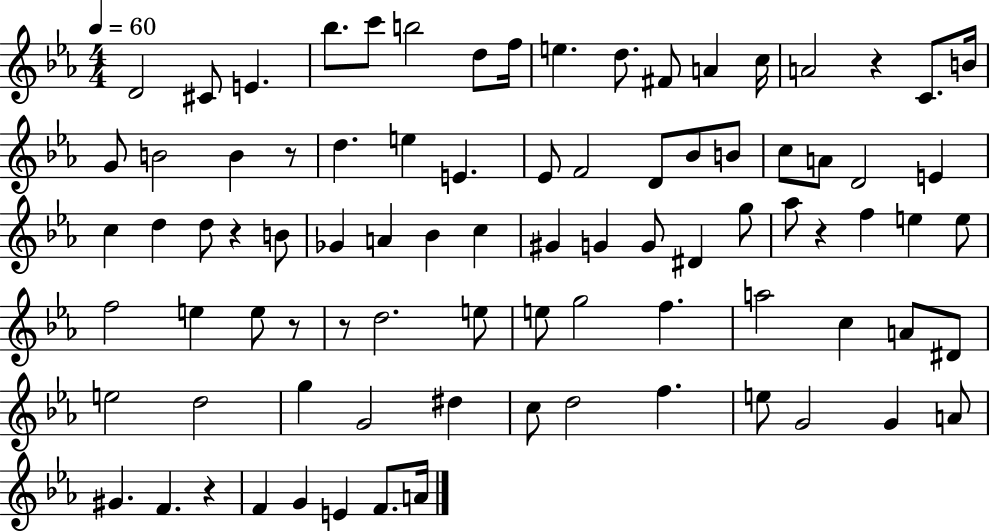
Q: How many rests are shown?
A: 7